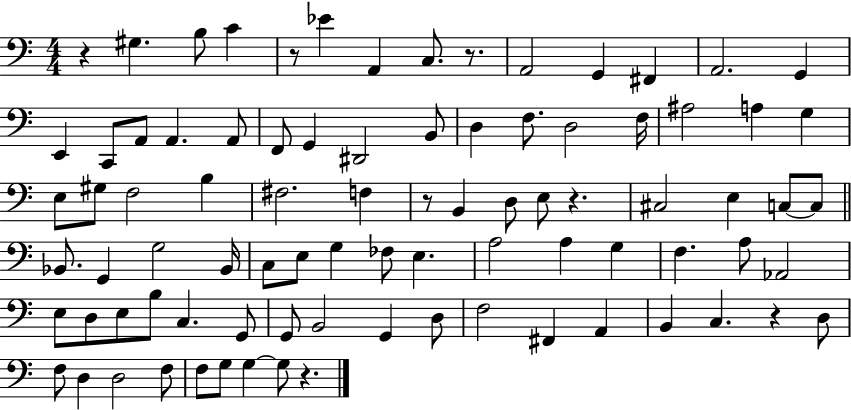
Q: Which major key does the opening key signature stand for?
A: C major